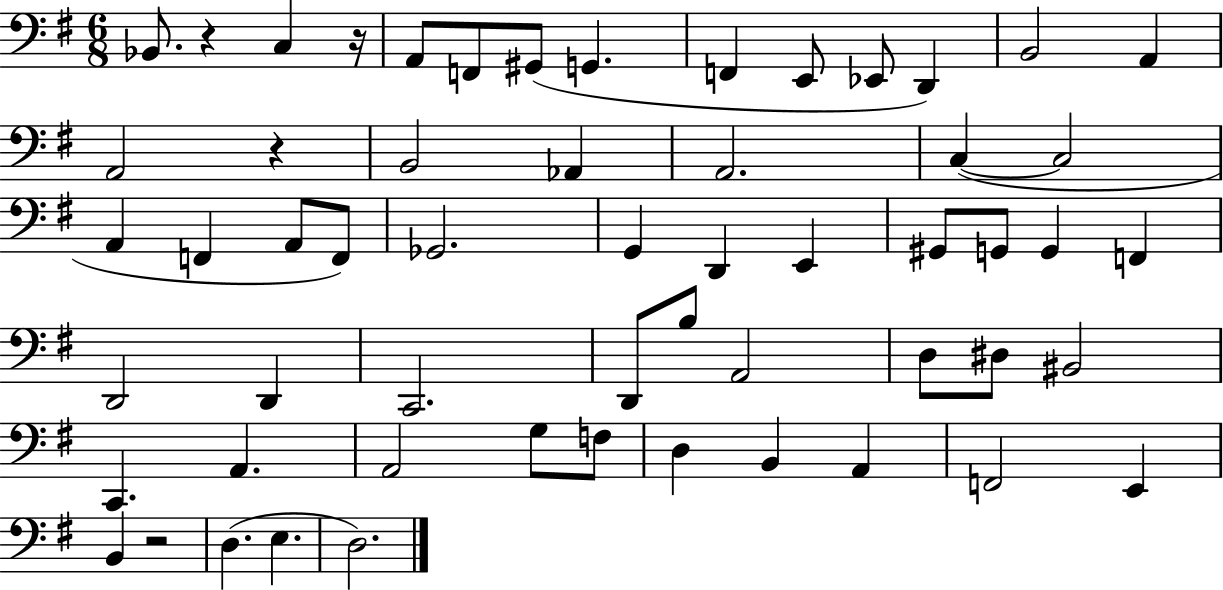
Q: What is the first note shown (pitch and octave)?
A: Bb2